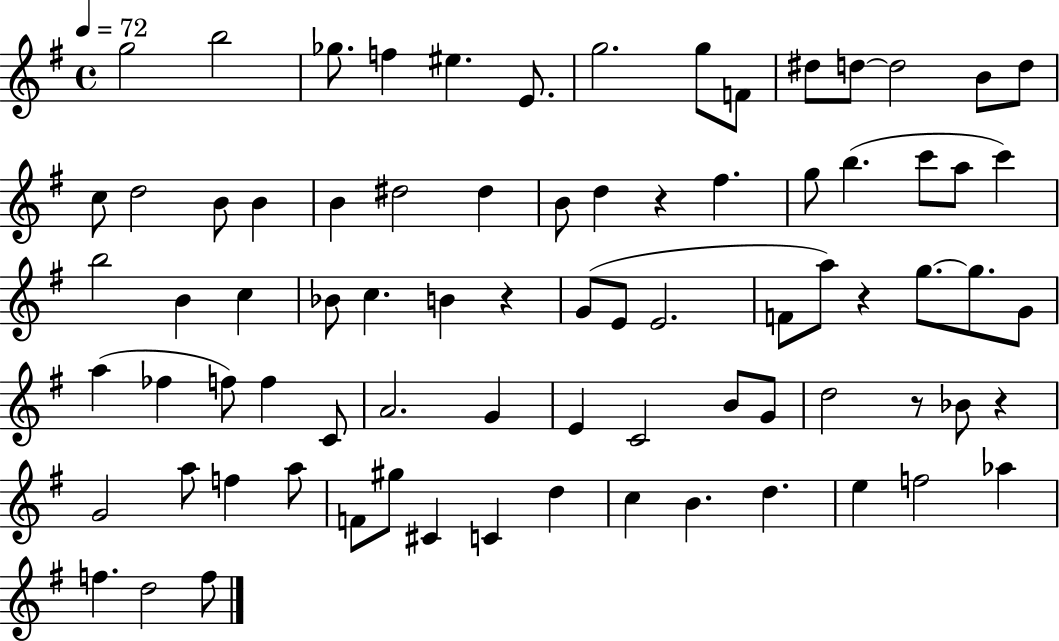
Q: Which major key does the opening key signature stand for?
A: G major